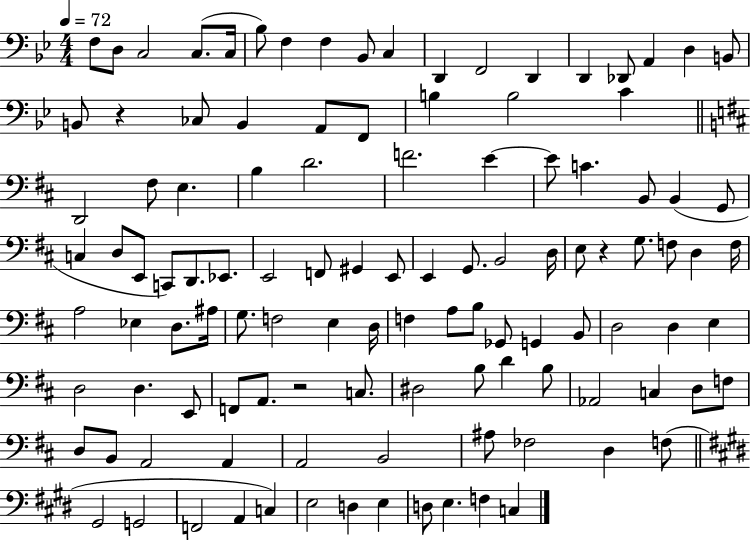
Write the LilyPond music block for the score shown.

{
  \clef bass
  \numericTimeSignature
  \time 4/4
  \key bes \major
  \tempo 4 = 72
  f8 d8 c2 c8.( c16 | bes8) f4 f4 bes,8 c4 | d,4 f,2 d,4 | d,4 des,8 a,4 d4 b,8 | \break b,8 r4 ces8 b,4 a,8 f,8 | b4 b2 c'4 | \bar "||" \break \key b \minor d,2 fis8 e4. | b4 d'2. | f'2. e'4~ | e'8 c'4. b,8 b,4( g,8 | \break c4 d8 e,8 c,8) d,8. ees,8. | e,2 f,8 gis,4 e,8 | e,4 g,8. b,2 d16 | e8 r4 g8. f8 d4 f16 | \break a2 ees4 d8. ais16 | g8. f2 e4 d16 | f4 a8 b8 ges,8 g,4 b,8 | d2 d4 e4 | \break d2 d4. e,8 | f,8 a,8. r2 c8. | dis2 b8 d'4 b8 | aes,2 c4 d8 f8 | \break d8 b,8 a,2 a,4 | a,2 b,2 | ais8 fes2 d4 f8( | \bar "||" \break \key e \major gis,2 g,2 | f,2 a,4 c4) | e2 d4 e4 | d8 e4. f4 c4 | \break \bar "|."
}